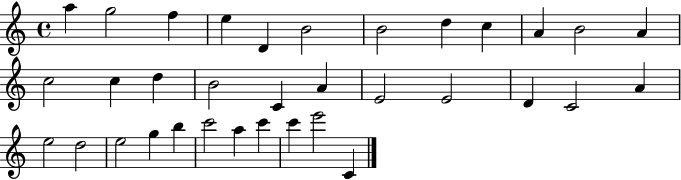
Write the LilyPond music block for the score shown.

{
  \clef treble
  \time 4/4
  \defaultTimeSignature
  \key c \major
  a''4 g''2 f''4 | e''4 d'4 b'2 | b'2 d''4 c''4 | a'4 b'2 a'4 | \break c''2 c''4 d''4 | b'2 c'4 a'4 | e'2 e'2 | d'4 c'2 a'4 | \break e''2 d''2 | e''2 g''4 b''4 | c'''2 a''4 c'''4 | c'''4 e'''2 c'4 | \break \bar "|."
}